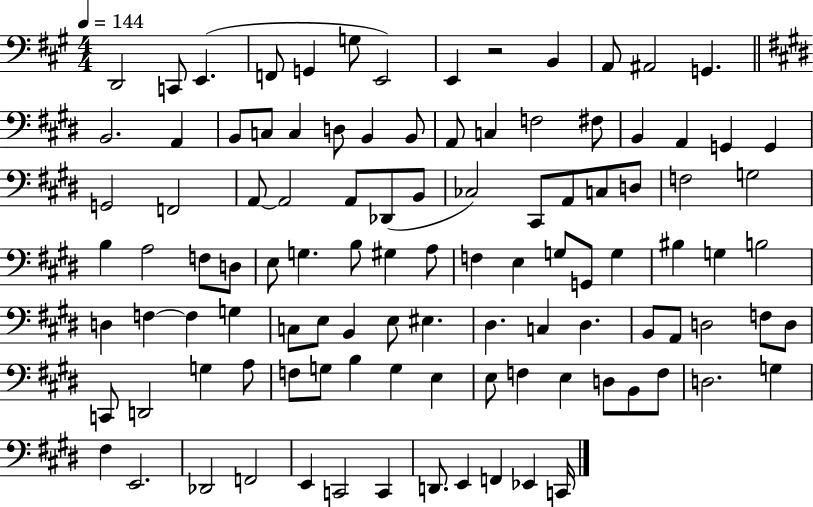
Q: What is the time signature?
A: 4/4